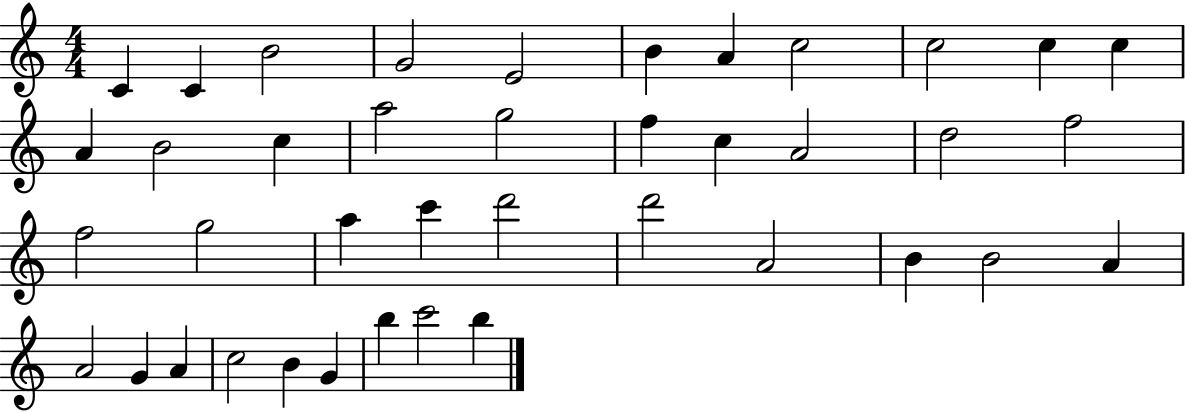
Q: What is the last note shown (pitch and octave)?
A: B5